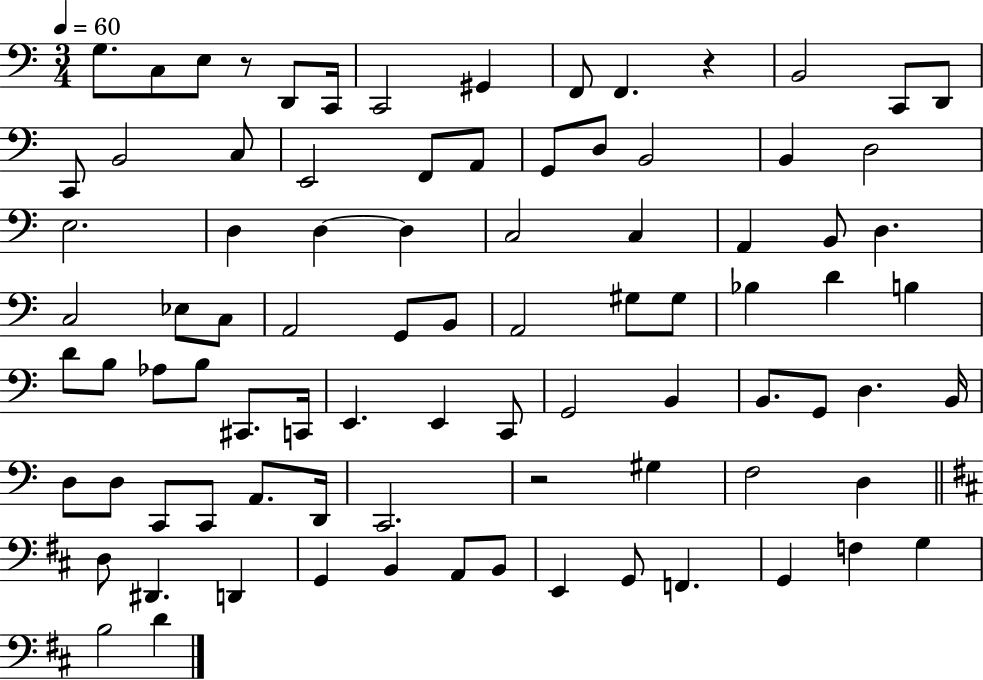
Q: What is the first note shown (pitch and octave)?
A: G3